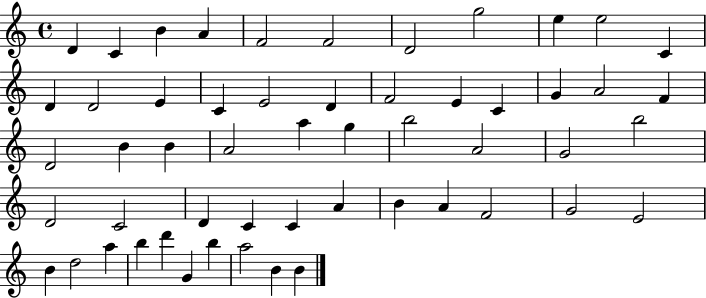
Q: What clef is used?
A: treble